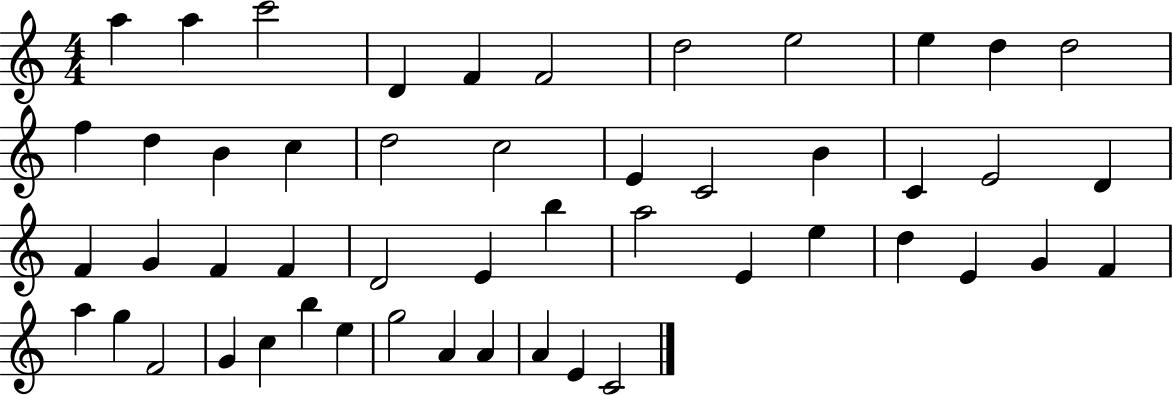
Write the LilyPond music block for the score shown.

{
  \clef treble
  \numericTimeSignature
  \time 4/4
  \key c \major
  a''4 a''4 c'''2 | d'4 f'4 f'2 | d''2 e''2 | e''4 d''4 d''2 | \break f''4 d''4 b'4 c''4 | d''2 c''2 | e'4 c'2 b'4 | c'4 e'2 d'4 | \break f'4 g'4 f'4 f'4 | d'2 e'4 b''4 | a''2 e'4 e''4 | d''4 e'4 g'4 f'4 | \break a''4 g''4 f'2 | g'4 c''4 b''4 e''4 | g''2 a'4 a'4 | a'4 e'4 c'2 | \break \bar "|."
}